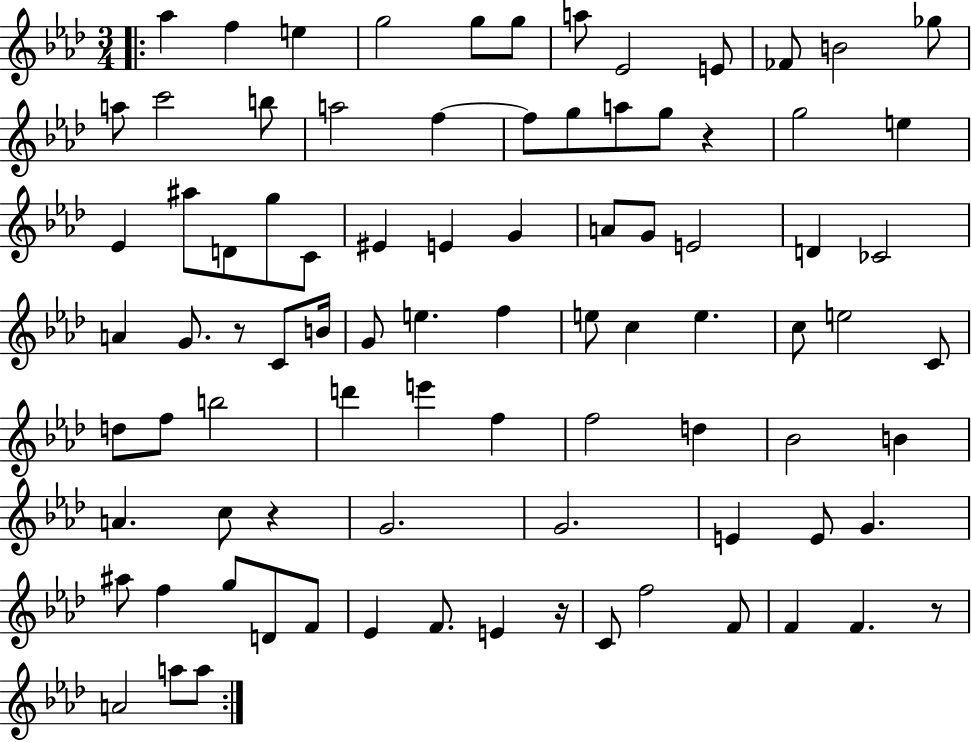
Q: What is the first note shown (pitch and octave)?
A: Ab5